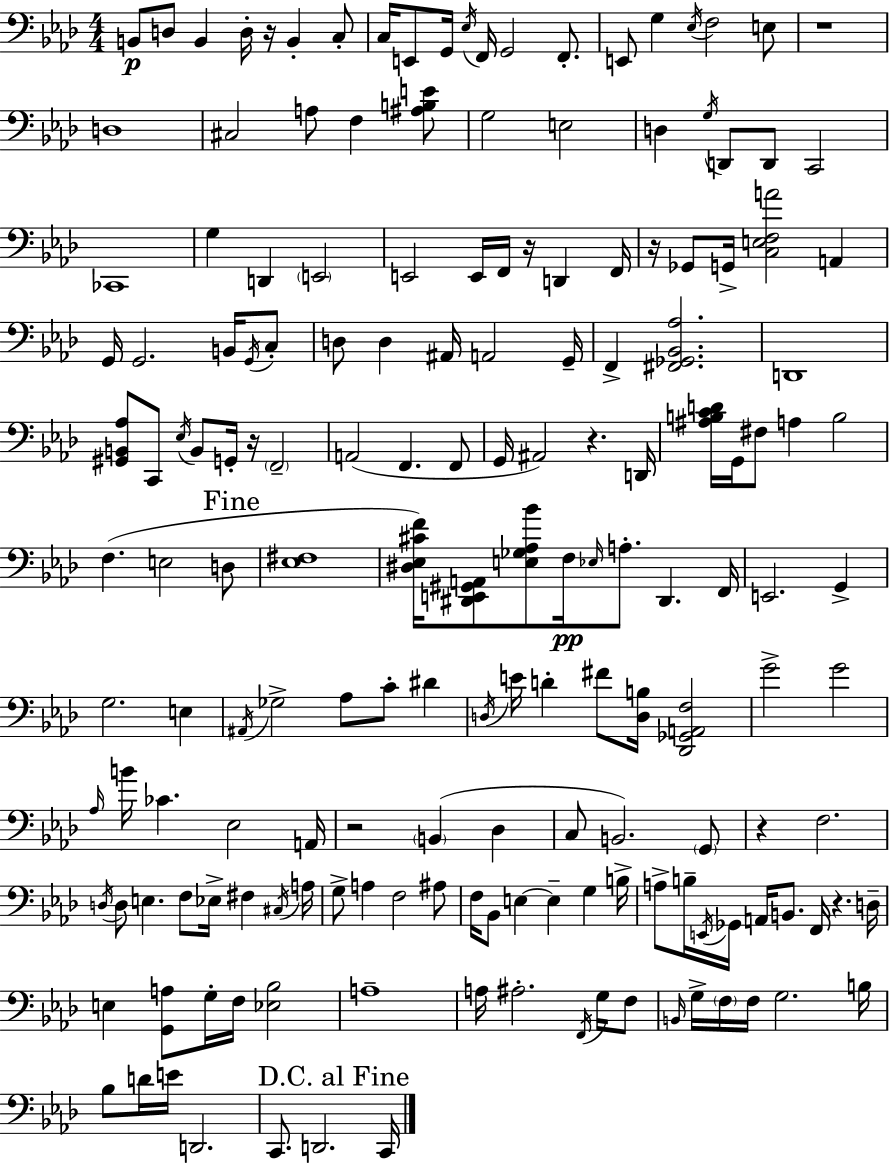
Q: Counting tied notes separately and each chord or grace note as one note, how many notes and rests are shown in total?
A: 172